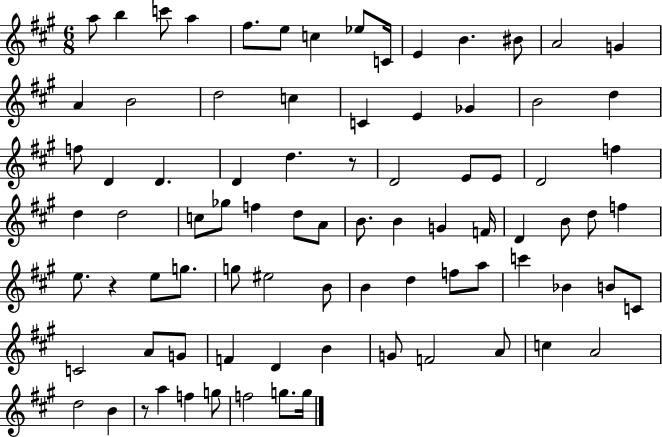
{
  \clef treble
  \numericTimeSignature
  \time 6/8
  \key a \major
  a''8 b''4 c'''8 a''4 | fis''8. e''8 c''4 ees''8 c'16 | e'4 b'4. bis'8 | a'2 g'4 | \break a'4 b'2 | d''2 c''4 | c'4 e'4 ges'4 | b'2 d''4 | \break f''8 d'4 d'4. | d'4 d''4. r8 | d'2 e'8 e'8 | d'2 f''4 | \break d''4 d''2 | c''8 ges''8 f''4 d''8 a'8 | b'8. b'4 g'4 f'16 | d'4 b'8 d''8 f''4 | \break e''8. r4 e''8 g''8. | g''8 eis''2 b'8 | b'4 d''4 f''8 a''8 | c'''4 bes'4 b'8 c'8 | \break c'2 a'8 g'8 | f'4 d'4 b'4 | g'8 f'2 a'8 | c''4 a'2 | \break d''2 b'4 | r8 a''4 f''4 g''8 | f''2 g''8. g''16 | \bar "|."
}